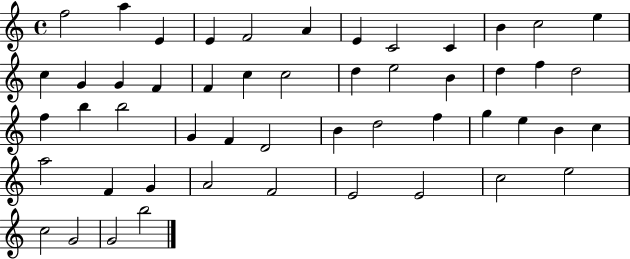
{
  \clef treble
  \time 4/4
  \defaultTimeSignature
  \key c \major
  f''2 a''4 e'4 | e'4 f'2 a'4 | e'4 c'2 c'4 | b'4 c''2 e''4 | \break c''4 g'4 g'4 f'4 | f'4 c''4 c''2 | d''4 e''2 b'4 | d''4 f''4 d''2 | \break f''4 b''4 b''2 | g'4 f'4 d'2 | b'4 d''2 f''4 | g''4 e''4 b'4 c''4 | \break a''2 f'4 g'4 | a'2 f'2 | e'2 e'2 | c''2 e''2 | \break c''2 g'2 | g'2 b''2 | \bar "|."
}